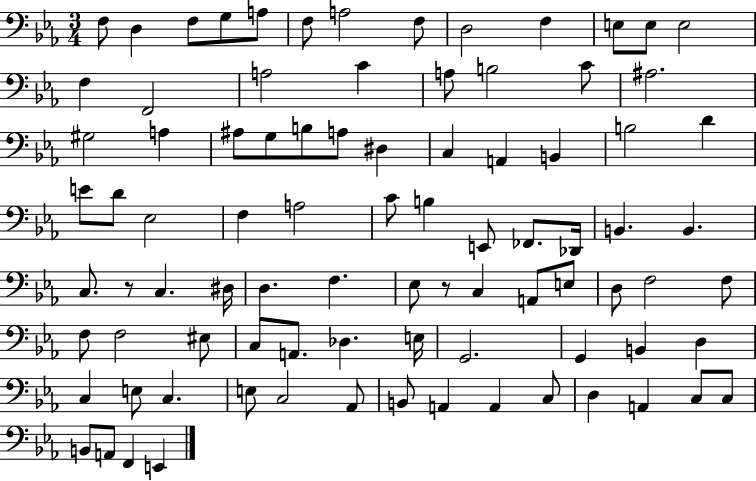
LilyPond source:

{
  \clef bass
  \numericTimeSignature
  \time 3/4
  \key ees \major
  f8 d4 f8 g8 a8 | f8 a2 f8 | d2 f4 | e8 e8 e2 | \break f4 f,2 | a2 c'4 | a8 b2 c'8 | ais2. | \break gis2 a4 | ais8 g8 b8 a8 dis4 | c4 a,4 b,4 | b2 d'4 | \break e'8 d'8 ees2 | f4 a2 | c'8 b4 e,8 fes,8. des,16 | b,4. b,4. | \break c8. r8 c4. dis16 | d4. f4. | ees8 r8 c4 a,8 e8 | d8 f2 f8 | \break f8 f2 eis8 | c8 a,8. des4. e16 | g,2. | g,4 b,4 d4 | \break c4 e8 c4. | e8 c2 aes,8 | b,8 a,4 a,4 c8 | d4 a,4 c8 c8 | \break b,8 a,8 f,4 e,4 | \bar "|."
}